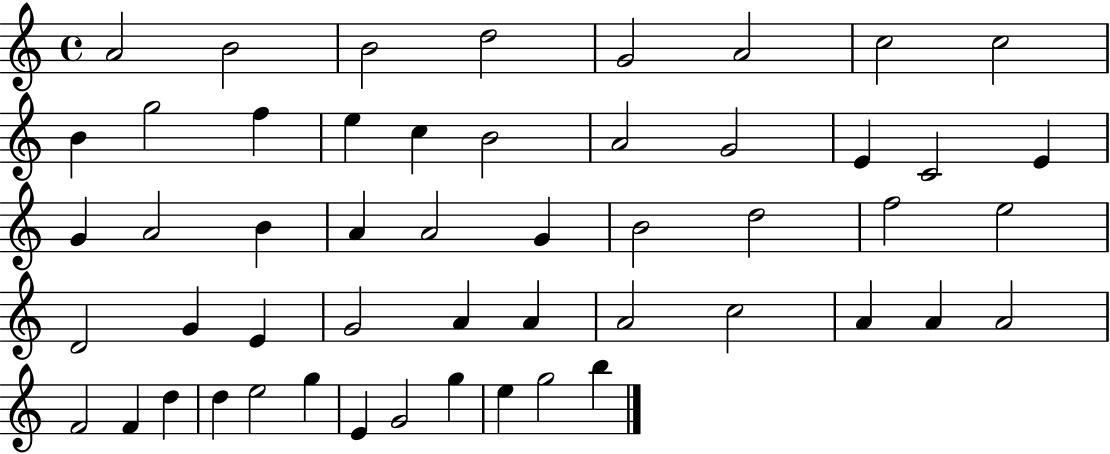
{
  \clef treble
  \time 4/4
  \defaultTimeSignature
  \key c \major
  a'2 b'2 | b'2 d''2 | g'2 a'2 | c''2 c''2 | \break b'4 g''2 f''4 | e''4 c''4 b'2 | a'2 g'2 | e'4 c'2 e'4 | \break g'4 a'2 b'4 | a'4 a'2 g'4 | b'2 d''2 | f''2 e''2 | \break d'2 g'4 e'4 | g'2 a'4 a'4 | a'2 c''2 | a'4 a'4 a'2 | \break f'2 f'4 d''4 | d''4 e''2 g''4 | e'4 g'2 g''4 | e''4 g''2 b''4 | \break \bar "|."
}